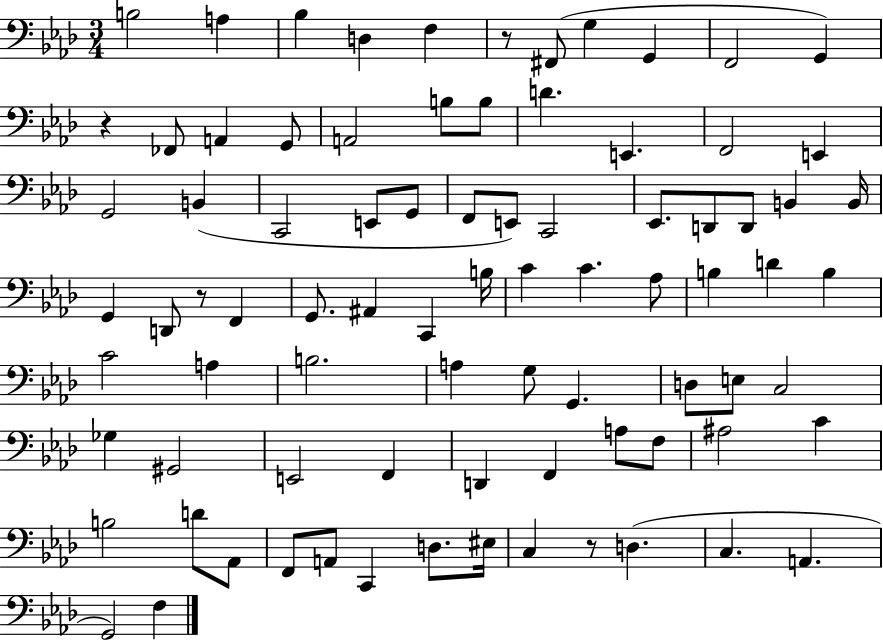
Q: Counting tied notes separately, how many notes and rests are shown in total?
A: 83